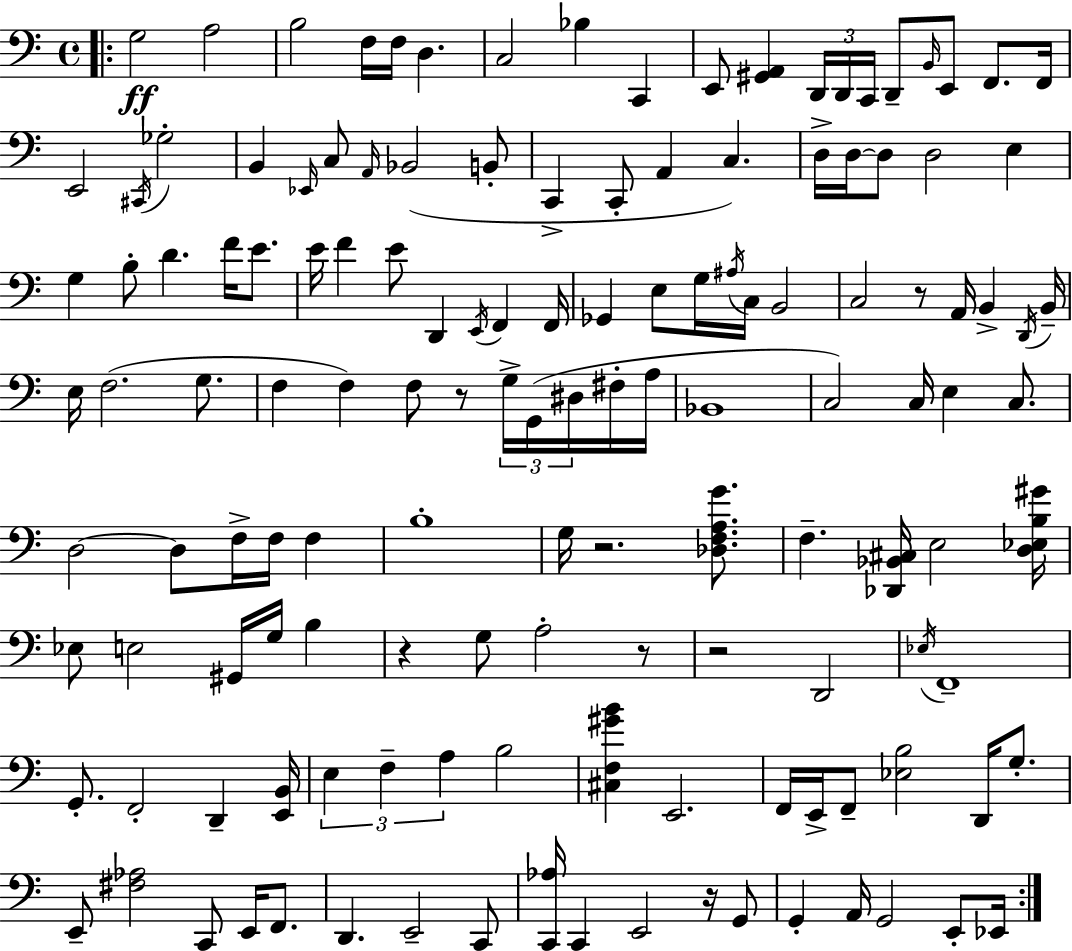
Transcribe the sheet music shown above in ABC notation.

X:1
T:
M:C
L:1/8
K:C clef=bass
|: !ff!G,4 A,4 | B,4 F,/2 F,/2 D,3 | C,4 _B,2 C,,2 | E,, [^G,,A,,]2 (3D,,/2 D,,/2 C,,/2 !tenuto!D,, {B,,/2} E,, F,,3/2 F,,/2 |
E,,4 {/^C,,/2} ._G,4 | B,,2 {_E,,/2} C, {A,,/2} (_B,,4 .=B,, | !accent!C,,2 .C,, A,,2 C,3) | !accent!D,/2 D,/2- D, D,4 E,2 |
G,2 .B, D3 F/2 E3/2 | E/2 F2 E D,,2 {/E,,/2} F,,2 F,,/2 | _G,,2 E, =G,/2 {/^A,/2} C,/2 B,,4 | C,4 z A,,/2 !accent!B,,2 {/D,,/2} !tenuto!B,,/2 |
E,/2 (F,6 G,3/2 | F,2 F,2) F, z (3!accent!G,/2 (G,,/2 ^D,/2 .^F,/2 A,/2 | _B,,8 | C,4) C,/2 E,2 C,3/2 |
D,4- D, !accent!F,/2 F,/2 F,2 | .B,8 | G,/2 z6 [_D,F,A,G]3/2 | !tenuto!F,3 [_D,,_B,,^C,]/2 E,4 [=D,_E,=B,^G]/2 |
_E, =E,4 ^G,,/2 =G,/2 B,2 | z2 G, .A,4 z | z4 D,,4 | {/_E,/2} !tenuto!F,,8 |
.G,,3/2 .F,,4 !tenuto!D,,2 [E,,B,,]/2 | (3E,2 !tenuto!F,2 A,2 B,4 | [^C,F,^GB]2 E,,6 | F,,/2 !accent!E,,/2 !tenuto!F,, [_E,B,]4 D,,/2 .G,3/2 |
!tenuto!E,, [^F,_A,]4 C,, E,,/2 =F,,3/2 | D,,3 !tenuto!E,,4 C,, | [C,,_A,]/2 C,,2 E,,4 z/2 G,, | .G,,2 A,,/2 G,,4 .E,, _E,,/2 :|